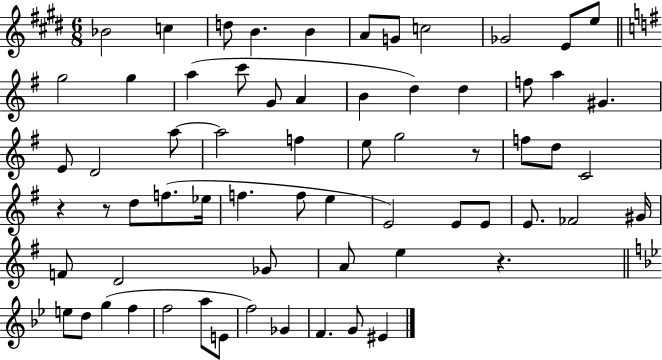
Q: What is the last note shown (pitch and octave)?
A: E#4